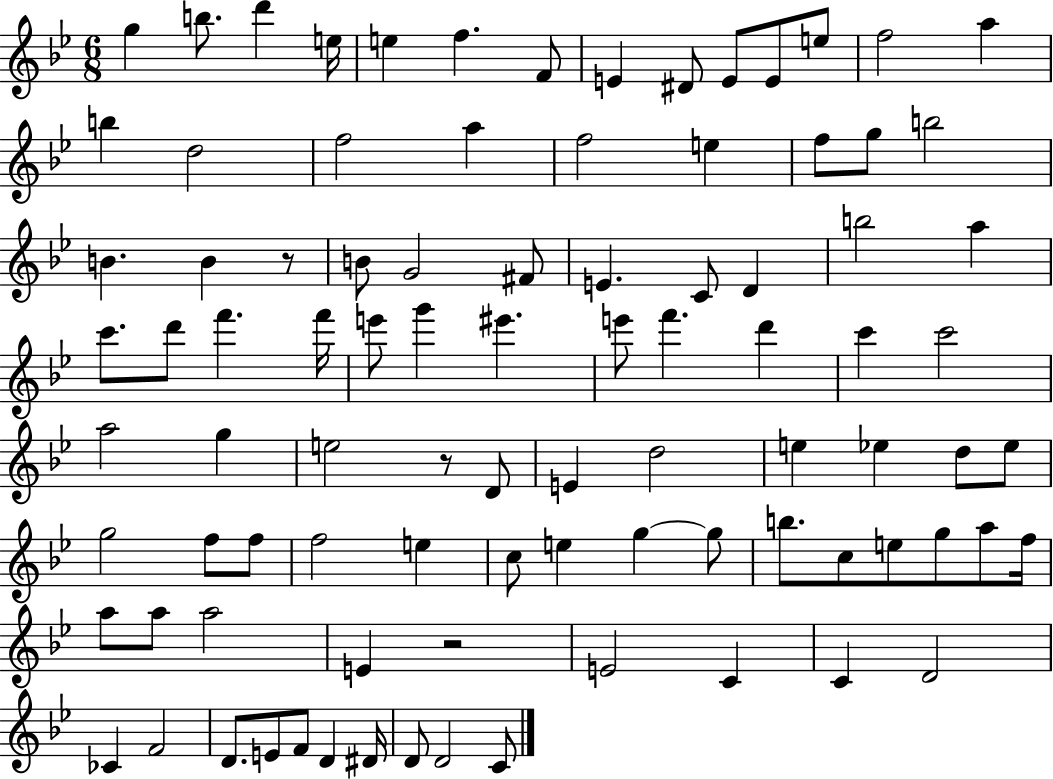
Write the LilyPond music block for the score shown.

{
  \clef treble
  \numericTimeSignature
  \time 6/8
  \key bes \major
  g''4 b''8. d'''4 e''16 | e''4 f''4. f'8 | e'4 dis'8 e'8 e'8 e''8 | f''2 a''4 | \break b''4 d''2 | f''2 a''4 | f''2 e''4 | f''8 g''8 b''2 | \break b'4. b'4 r8 | b'8 g'2 fis'8 | e'4. c'8 d'4 | b''2 a''4 | \break c'''8. d'''8 f'''4. f'''16 | e'''8 g'''4 eis'''4. | e'''8 f'''4. d'''4 | c'''4 c'''2 | \break a''2 g''4 | e''2 r8 d'8 | e'4 d''2 | e''4 ees''4 d''8 ees''8 | \break g''2 f''8 f''8 | f''2 e''4 | c''8 e''4 g''4~ g''8 | b''8. c''8 e''8 g''8 a''8 f''16 | \break a''8 a''8 a''2 | e'4 r2 | e'2 c'4 | c'4 d'2 | \break ces'4 f'2 | d'8. e'8 f'8 d'4 dis'16 | d'8 d'2 c'8 | \bar "|."
}